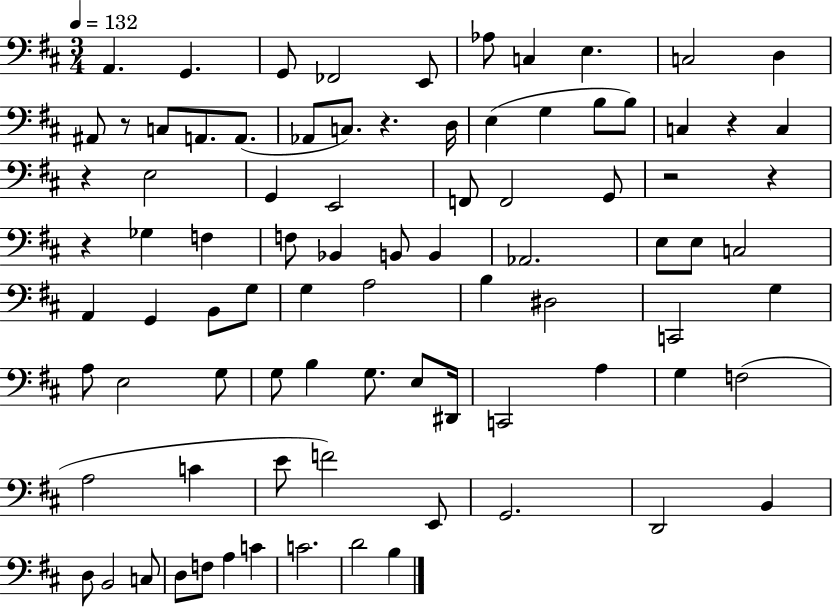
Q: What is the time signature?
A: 3/4